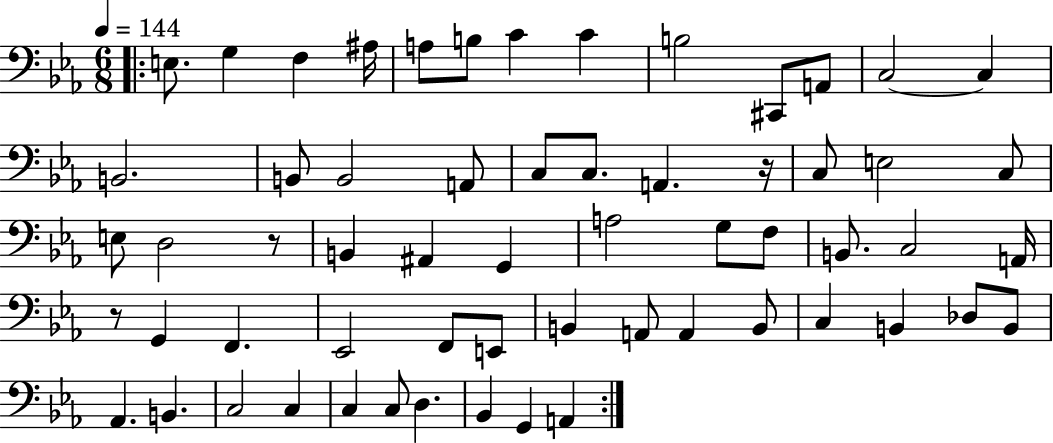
E3/e. G3/q F3/q A#3/s A3/e B3/e C4/q C4/q B3/h C#2/e A2/e C3/h C3/q B2/h. B2/e B2/h A2/e C3/e C3/e. A2/q. R/s C3/e E3/h C3/e E3/e D3/h R/e B2/q A#2/q G2/q A3/h G3/e F3/e B2/e. C3/h A2/s R/e G2/q F2/q. Eb2/h F2/e E2/e B2/q A2/e A2/q B2/e C3/q B2/q Db3/e B2/e Ab2/q. B2/q. C3/h C3/q C3/q C3/e D3/q. Bb2/q G2/q A2/q